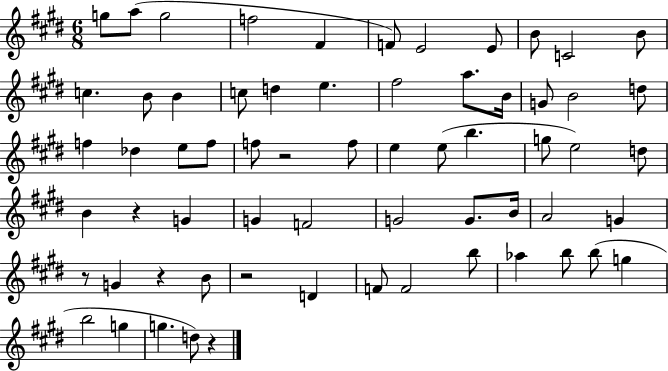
{
  \clef treble
  \numericTimeSignature
  \time 6/8
  \key e \major
  g''8 a''8( g''2 | f''2 fis'4 | f'8) e'2 e'8 | b'8 c'2 b'8 | \break c''4. b'8 b'4 | c''8 d''4 e''4. | fis''2 a''8. b'16 | g'8 b'2 d''8 | \break f''4 des''4 e''8 f''8 | f''8 r2 f''8 | e''4 e''8( b''4. | g''8 e''2) d''8 | \break b'4 r4 g'4 | g'4 f'2 | g'2 g'8. b'16 | a'2 g'4 | \break r8 g'4 r4 b'8 | r2 d'4 | f'8 f'2 b''8 | aes''4 b''8 b''8( g''4 | \break b''2 g''4 | g''4. d''8) r4 | \bar "|."
}